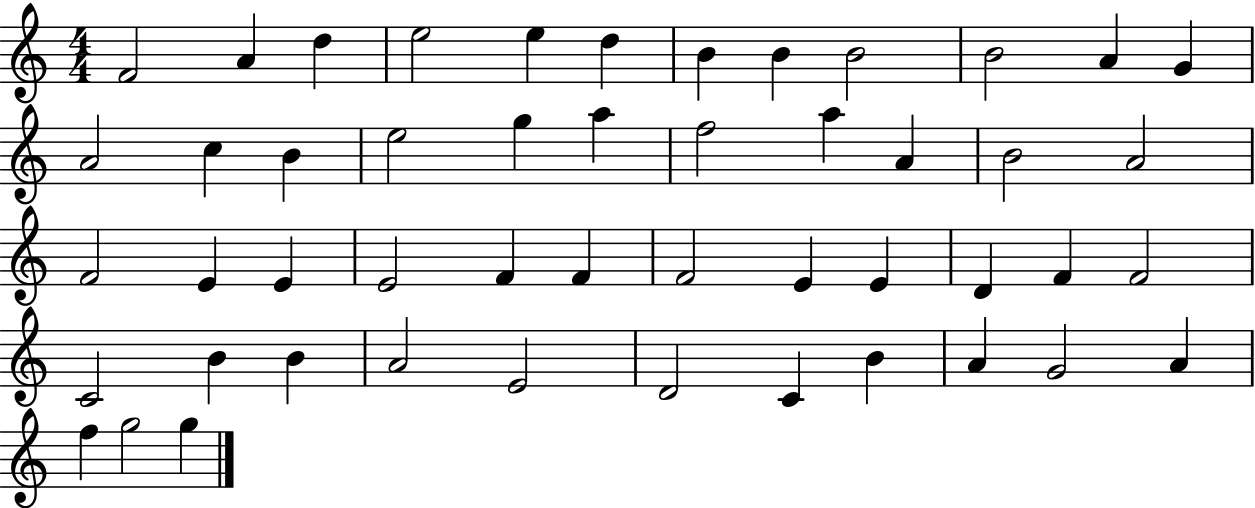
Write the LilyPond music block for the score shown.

{
  \clef treble
  \numericTimeSignature
  \time 4/4
  \key c \major
  f'2 a'4 d''4 | e''2 e''4 d''4 | b'4 b'4 b'2 | b'2 a'4 g'4 | \break a'2 c''4 b'4 | e''2 g''4 a''4 | f''2 a''4 a'4 | b'2 a'2 | \break f'2 e'4 e'4 | e'2 f'4 f'4 | f'2 e'4 e'4 | d'4 f'4 f'2 | \break c'2 b'4 b'4 | a'2 e'2 | d'2 c'4 b'4 | a'4 g'2 a'4 | \break f''4 g''2 g''4 | \bar "|."
}